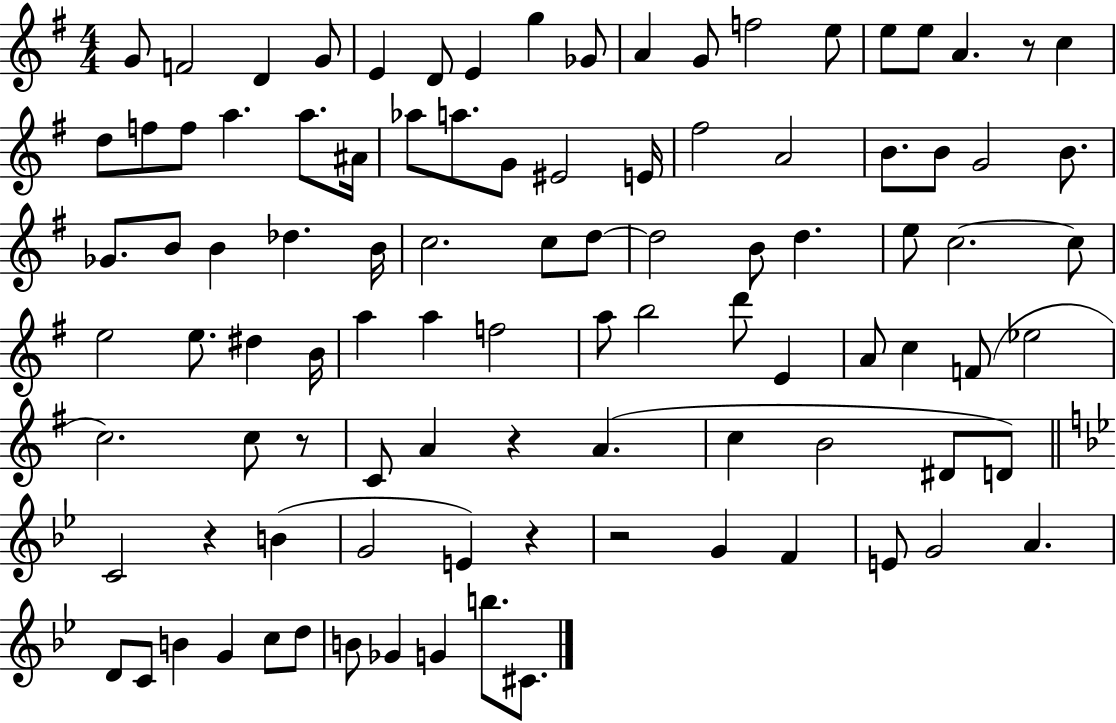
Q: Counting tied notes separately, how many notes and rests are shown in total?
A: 98